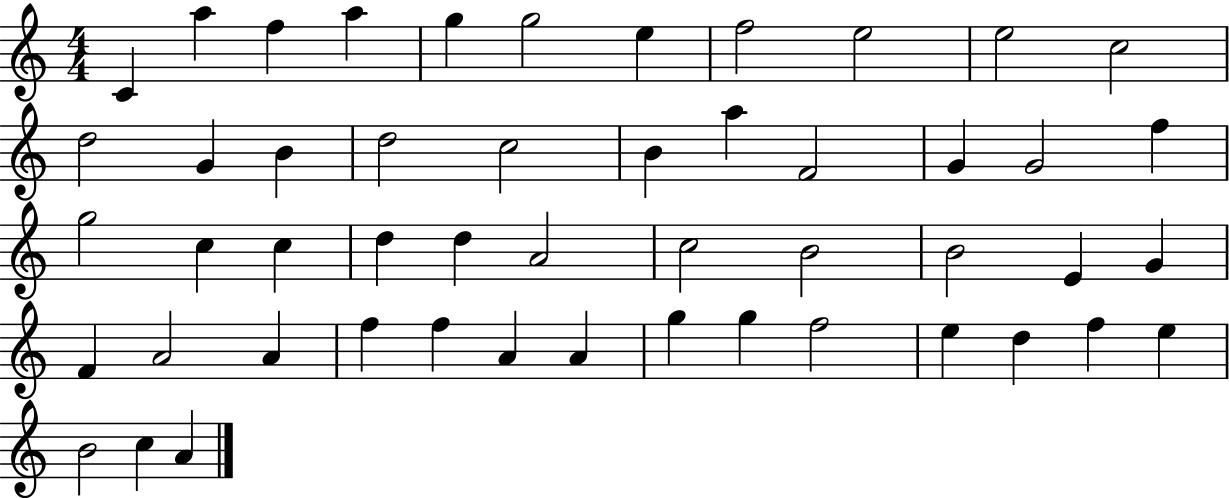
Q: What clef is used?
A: treble